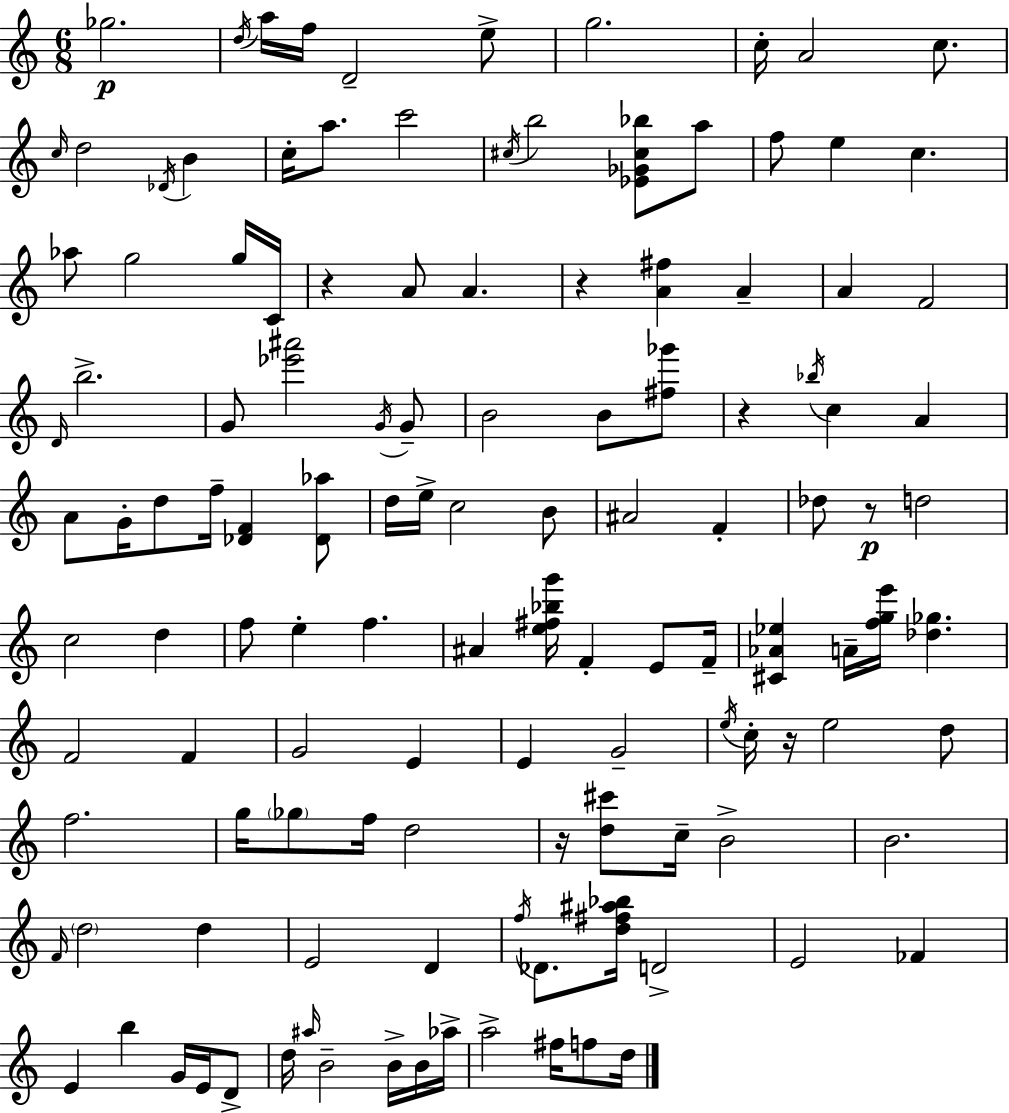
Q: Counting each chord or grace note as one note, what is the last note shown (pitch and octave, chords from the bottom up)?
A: D5